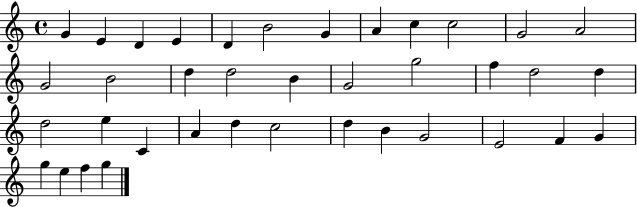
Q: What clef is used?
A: treble